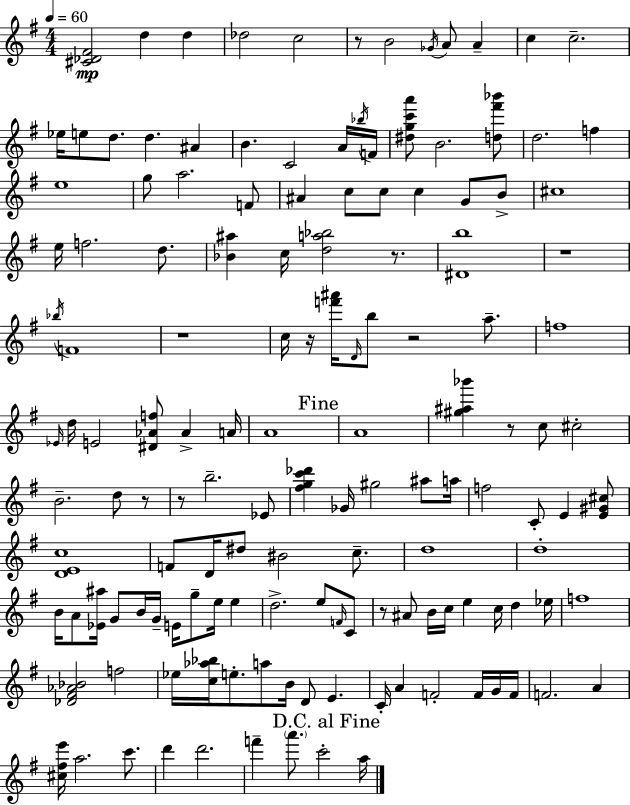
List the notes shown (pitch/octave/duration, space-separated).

[C#4,Db4,F#4]/h D5/q D5/q Db5/h C5/h R/e B4/h {Gb4/s} A4/e A4/q C5/q C5/h. Eb5/s E5/e D5/e. D5/q. A#4/q B4/q. C4/h A4/s {Bb5/s} F4/s [D#5,G5,C6,A6]/e B4/h. [D5,F#6,Bb6]/e D5/h. F5/q E5/w G5/e A5/h. F4/e A#4/q C5/e C5/e C5/q G4/e B4/e C#5/w E5/s F5/h. D5/e. [Bb4,A#5]/q C5/s [D5,A5,Bb5]/h R/e. [D#4,B5]/w R/w {Bb5/s} F4/w R/w C5/s R/s [F6,A#6]/s {D4/s} B5/e R/h A5/e. F5/w {Eb4/s} D5/s E4/h [D#4,Ab4,F5]/e Ab4/q A4/s A4/w A4/w [G#5,A#5,Bb6]/q R/e C5/e C#5/h B4/h. D5/e R/e R/e B5/h. Eb4/e [F#5,G5,C6,Db6]/q Gb4/s G#5/h A#5/e A5/s F5/h C4/e E4/q [E4,G#4,C#5]/e [D4,E4,C5]/w F4/e D4/s D#5/e B#4/h C5/e. D5/w D5/w B4/s A4/e [Eb4,A#5]/s G4/e B4/s G4/s E4/s G5/e E5/s E5/q D5/h. E5/e {F4/s} C4/e R/e A#4/e B4/s C5/s E5/q C5/s D5/q Eb5/s F5/w [Db4,F#4,Ab4,Bb4]/h F5/h Eb5/s [C5,Ab5,Bb5]/s E5/e. A5/e B4/s D4/e E4/q. C4/s A4/q F4/h F4/s G4/s F4/s F4/h. A4/q [C#5,F#5,E6]/s A5/h. C6/e. D6/q D6/h. F6/q A6/e. C6/h A5/s